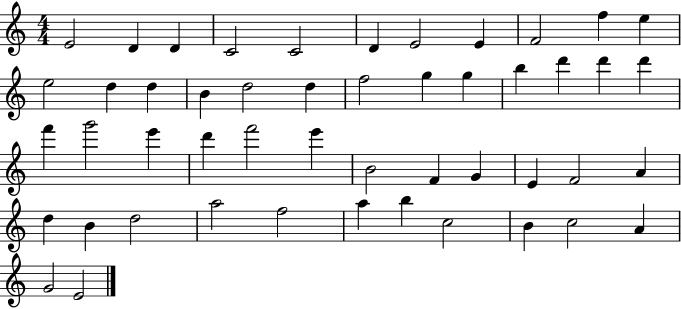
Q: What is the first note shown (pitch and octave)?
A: E4